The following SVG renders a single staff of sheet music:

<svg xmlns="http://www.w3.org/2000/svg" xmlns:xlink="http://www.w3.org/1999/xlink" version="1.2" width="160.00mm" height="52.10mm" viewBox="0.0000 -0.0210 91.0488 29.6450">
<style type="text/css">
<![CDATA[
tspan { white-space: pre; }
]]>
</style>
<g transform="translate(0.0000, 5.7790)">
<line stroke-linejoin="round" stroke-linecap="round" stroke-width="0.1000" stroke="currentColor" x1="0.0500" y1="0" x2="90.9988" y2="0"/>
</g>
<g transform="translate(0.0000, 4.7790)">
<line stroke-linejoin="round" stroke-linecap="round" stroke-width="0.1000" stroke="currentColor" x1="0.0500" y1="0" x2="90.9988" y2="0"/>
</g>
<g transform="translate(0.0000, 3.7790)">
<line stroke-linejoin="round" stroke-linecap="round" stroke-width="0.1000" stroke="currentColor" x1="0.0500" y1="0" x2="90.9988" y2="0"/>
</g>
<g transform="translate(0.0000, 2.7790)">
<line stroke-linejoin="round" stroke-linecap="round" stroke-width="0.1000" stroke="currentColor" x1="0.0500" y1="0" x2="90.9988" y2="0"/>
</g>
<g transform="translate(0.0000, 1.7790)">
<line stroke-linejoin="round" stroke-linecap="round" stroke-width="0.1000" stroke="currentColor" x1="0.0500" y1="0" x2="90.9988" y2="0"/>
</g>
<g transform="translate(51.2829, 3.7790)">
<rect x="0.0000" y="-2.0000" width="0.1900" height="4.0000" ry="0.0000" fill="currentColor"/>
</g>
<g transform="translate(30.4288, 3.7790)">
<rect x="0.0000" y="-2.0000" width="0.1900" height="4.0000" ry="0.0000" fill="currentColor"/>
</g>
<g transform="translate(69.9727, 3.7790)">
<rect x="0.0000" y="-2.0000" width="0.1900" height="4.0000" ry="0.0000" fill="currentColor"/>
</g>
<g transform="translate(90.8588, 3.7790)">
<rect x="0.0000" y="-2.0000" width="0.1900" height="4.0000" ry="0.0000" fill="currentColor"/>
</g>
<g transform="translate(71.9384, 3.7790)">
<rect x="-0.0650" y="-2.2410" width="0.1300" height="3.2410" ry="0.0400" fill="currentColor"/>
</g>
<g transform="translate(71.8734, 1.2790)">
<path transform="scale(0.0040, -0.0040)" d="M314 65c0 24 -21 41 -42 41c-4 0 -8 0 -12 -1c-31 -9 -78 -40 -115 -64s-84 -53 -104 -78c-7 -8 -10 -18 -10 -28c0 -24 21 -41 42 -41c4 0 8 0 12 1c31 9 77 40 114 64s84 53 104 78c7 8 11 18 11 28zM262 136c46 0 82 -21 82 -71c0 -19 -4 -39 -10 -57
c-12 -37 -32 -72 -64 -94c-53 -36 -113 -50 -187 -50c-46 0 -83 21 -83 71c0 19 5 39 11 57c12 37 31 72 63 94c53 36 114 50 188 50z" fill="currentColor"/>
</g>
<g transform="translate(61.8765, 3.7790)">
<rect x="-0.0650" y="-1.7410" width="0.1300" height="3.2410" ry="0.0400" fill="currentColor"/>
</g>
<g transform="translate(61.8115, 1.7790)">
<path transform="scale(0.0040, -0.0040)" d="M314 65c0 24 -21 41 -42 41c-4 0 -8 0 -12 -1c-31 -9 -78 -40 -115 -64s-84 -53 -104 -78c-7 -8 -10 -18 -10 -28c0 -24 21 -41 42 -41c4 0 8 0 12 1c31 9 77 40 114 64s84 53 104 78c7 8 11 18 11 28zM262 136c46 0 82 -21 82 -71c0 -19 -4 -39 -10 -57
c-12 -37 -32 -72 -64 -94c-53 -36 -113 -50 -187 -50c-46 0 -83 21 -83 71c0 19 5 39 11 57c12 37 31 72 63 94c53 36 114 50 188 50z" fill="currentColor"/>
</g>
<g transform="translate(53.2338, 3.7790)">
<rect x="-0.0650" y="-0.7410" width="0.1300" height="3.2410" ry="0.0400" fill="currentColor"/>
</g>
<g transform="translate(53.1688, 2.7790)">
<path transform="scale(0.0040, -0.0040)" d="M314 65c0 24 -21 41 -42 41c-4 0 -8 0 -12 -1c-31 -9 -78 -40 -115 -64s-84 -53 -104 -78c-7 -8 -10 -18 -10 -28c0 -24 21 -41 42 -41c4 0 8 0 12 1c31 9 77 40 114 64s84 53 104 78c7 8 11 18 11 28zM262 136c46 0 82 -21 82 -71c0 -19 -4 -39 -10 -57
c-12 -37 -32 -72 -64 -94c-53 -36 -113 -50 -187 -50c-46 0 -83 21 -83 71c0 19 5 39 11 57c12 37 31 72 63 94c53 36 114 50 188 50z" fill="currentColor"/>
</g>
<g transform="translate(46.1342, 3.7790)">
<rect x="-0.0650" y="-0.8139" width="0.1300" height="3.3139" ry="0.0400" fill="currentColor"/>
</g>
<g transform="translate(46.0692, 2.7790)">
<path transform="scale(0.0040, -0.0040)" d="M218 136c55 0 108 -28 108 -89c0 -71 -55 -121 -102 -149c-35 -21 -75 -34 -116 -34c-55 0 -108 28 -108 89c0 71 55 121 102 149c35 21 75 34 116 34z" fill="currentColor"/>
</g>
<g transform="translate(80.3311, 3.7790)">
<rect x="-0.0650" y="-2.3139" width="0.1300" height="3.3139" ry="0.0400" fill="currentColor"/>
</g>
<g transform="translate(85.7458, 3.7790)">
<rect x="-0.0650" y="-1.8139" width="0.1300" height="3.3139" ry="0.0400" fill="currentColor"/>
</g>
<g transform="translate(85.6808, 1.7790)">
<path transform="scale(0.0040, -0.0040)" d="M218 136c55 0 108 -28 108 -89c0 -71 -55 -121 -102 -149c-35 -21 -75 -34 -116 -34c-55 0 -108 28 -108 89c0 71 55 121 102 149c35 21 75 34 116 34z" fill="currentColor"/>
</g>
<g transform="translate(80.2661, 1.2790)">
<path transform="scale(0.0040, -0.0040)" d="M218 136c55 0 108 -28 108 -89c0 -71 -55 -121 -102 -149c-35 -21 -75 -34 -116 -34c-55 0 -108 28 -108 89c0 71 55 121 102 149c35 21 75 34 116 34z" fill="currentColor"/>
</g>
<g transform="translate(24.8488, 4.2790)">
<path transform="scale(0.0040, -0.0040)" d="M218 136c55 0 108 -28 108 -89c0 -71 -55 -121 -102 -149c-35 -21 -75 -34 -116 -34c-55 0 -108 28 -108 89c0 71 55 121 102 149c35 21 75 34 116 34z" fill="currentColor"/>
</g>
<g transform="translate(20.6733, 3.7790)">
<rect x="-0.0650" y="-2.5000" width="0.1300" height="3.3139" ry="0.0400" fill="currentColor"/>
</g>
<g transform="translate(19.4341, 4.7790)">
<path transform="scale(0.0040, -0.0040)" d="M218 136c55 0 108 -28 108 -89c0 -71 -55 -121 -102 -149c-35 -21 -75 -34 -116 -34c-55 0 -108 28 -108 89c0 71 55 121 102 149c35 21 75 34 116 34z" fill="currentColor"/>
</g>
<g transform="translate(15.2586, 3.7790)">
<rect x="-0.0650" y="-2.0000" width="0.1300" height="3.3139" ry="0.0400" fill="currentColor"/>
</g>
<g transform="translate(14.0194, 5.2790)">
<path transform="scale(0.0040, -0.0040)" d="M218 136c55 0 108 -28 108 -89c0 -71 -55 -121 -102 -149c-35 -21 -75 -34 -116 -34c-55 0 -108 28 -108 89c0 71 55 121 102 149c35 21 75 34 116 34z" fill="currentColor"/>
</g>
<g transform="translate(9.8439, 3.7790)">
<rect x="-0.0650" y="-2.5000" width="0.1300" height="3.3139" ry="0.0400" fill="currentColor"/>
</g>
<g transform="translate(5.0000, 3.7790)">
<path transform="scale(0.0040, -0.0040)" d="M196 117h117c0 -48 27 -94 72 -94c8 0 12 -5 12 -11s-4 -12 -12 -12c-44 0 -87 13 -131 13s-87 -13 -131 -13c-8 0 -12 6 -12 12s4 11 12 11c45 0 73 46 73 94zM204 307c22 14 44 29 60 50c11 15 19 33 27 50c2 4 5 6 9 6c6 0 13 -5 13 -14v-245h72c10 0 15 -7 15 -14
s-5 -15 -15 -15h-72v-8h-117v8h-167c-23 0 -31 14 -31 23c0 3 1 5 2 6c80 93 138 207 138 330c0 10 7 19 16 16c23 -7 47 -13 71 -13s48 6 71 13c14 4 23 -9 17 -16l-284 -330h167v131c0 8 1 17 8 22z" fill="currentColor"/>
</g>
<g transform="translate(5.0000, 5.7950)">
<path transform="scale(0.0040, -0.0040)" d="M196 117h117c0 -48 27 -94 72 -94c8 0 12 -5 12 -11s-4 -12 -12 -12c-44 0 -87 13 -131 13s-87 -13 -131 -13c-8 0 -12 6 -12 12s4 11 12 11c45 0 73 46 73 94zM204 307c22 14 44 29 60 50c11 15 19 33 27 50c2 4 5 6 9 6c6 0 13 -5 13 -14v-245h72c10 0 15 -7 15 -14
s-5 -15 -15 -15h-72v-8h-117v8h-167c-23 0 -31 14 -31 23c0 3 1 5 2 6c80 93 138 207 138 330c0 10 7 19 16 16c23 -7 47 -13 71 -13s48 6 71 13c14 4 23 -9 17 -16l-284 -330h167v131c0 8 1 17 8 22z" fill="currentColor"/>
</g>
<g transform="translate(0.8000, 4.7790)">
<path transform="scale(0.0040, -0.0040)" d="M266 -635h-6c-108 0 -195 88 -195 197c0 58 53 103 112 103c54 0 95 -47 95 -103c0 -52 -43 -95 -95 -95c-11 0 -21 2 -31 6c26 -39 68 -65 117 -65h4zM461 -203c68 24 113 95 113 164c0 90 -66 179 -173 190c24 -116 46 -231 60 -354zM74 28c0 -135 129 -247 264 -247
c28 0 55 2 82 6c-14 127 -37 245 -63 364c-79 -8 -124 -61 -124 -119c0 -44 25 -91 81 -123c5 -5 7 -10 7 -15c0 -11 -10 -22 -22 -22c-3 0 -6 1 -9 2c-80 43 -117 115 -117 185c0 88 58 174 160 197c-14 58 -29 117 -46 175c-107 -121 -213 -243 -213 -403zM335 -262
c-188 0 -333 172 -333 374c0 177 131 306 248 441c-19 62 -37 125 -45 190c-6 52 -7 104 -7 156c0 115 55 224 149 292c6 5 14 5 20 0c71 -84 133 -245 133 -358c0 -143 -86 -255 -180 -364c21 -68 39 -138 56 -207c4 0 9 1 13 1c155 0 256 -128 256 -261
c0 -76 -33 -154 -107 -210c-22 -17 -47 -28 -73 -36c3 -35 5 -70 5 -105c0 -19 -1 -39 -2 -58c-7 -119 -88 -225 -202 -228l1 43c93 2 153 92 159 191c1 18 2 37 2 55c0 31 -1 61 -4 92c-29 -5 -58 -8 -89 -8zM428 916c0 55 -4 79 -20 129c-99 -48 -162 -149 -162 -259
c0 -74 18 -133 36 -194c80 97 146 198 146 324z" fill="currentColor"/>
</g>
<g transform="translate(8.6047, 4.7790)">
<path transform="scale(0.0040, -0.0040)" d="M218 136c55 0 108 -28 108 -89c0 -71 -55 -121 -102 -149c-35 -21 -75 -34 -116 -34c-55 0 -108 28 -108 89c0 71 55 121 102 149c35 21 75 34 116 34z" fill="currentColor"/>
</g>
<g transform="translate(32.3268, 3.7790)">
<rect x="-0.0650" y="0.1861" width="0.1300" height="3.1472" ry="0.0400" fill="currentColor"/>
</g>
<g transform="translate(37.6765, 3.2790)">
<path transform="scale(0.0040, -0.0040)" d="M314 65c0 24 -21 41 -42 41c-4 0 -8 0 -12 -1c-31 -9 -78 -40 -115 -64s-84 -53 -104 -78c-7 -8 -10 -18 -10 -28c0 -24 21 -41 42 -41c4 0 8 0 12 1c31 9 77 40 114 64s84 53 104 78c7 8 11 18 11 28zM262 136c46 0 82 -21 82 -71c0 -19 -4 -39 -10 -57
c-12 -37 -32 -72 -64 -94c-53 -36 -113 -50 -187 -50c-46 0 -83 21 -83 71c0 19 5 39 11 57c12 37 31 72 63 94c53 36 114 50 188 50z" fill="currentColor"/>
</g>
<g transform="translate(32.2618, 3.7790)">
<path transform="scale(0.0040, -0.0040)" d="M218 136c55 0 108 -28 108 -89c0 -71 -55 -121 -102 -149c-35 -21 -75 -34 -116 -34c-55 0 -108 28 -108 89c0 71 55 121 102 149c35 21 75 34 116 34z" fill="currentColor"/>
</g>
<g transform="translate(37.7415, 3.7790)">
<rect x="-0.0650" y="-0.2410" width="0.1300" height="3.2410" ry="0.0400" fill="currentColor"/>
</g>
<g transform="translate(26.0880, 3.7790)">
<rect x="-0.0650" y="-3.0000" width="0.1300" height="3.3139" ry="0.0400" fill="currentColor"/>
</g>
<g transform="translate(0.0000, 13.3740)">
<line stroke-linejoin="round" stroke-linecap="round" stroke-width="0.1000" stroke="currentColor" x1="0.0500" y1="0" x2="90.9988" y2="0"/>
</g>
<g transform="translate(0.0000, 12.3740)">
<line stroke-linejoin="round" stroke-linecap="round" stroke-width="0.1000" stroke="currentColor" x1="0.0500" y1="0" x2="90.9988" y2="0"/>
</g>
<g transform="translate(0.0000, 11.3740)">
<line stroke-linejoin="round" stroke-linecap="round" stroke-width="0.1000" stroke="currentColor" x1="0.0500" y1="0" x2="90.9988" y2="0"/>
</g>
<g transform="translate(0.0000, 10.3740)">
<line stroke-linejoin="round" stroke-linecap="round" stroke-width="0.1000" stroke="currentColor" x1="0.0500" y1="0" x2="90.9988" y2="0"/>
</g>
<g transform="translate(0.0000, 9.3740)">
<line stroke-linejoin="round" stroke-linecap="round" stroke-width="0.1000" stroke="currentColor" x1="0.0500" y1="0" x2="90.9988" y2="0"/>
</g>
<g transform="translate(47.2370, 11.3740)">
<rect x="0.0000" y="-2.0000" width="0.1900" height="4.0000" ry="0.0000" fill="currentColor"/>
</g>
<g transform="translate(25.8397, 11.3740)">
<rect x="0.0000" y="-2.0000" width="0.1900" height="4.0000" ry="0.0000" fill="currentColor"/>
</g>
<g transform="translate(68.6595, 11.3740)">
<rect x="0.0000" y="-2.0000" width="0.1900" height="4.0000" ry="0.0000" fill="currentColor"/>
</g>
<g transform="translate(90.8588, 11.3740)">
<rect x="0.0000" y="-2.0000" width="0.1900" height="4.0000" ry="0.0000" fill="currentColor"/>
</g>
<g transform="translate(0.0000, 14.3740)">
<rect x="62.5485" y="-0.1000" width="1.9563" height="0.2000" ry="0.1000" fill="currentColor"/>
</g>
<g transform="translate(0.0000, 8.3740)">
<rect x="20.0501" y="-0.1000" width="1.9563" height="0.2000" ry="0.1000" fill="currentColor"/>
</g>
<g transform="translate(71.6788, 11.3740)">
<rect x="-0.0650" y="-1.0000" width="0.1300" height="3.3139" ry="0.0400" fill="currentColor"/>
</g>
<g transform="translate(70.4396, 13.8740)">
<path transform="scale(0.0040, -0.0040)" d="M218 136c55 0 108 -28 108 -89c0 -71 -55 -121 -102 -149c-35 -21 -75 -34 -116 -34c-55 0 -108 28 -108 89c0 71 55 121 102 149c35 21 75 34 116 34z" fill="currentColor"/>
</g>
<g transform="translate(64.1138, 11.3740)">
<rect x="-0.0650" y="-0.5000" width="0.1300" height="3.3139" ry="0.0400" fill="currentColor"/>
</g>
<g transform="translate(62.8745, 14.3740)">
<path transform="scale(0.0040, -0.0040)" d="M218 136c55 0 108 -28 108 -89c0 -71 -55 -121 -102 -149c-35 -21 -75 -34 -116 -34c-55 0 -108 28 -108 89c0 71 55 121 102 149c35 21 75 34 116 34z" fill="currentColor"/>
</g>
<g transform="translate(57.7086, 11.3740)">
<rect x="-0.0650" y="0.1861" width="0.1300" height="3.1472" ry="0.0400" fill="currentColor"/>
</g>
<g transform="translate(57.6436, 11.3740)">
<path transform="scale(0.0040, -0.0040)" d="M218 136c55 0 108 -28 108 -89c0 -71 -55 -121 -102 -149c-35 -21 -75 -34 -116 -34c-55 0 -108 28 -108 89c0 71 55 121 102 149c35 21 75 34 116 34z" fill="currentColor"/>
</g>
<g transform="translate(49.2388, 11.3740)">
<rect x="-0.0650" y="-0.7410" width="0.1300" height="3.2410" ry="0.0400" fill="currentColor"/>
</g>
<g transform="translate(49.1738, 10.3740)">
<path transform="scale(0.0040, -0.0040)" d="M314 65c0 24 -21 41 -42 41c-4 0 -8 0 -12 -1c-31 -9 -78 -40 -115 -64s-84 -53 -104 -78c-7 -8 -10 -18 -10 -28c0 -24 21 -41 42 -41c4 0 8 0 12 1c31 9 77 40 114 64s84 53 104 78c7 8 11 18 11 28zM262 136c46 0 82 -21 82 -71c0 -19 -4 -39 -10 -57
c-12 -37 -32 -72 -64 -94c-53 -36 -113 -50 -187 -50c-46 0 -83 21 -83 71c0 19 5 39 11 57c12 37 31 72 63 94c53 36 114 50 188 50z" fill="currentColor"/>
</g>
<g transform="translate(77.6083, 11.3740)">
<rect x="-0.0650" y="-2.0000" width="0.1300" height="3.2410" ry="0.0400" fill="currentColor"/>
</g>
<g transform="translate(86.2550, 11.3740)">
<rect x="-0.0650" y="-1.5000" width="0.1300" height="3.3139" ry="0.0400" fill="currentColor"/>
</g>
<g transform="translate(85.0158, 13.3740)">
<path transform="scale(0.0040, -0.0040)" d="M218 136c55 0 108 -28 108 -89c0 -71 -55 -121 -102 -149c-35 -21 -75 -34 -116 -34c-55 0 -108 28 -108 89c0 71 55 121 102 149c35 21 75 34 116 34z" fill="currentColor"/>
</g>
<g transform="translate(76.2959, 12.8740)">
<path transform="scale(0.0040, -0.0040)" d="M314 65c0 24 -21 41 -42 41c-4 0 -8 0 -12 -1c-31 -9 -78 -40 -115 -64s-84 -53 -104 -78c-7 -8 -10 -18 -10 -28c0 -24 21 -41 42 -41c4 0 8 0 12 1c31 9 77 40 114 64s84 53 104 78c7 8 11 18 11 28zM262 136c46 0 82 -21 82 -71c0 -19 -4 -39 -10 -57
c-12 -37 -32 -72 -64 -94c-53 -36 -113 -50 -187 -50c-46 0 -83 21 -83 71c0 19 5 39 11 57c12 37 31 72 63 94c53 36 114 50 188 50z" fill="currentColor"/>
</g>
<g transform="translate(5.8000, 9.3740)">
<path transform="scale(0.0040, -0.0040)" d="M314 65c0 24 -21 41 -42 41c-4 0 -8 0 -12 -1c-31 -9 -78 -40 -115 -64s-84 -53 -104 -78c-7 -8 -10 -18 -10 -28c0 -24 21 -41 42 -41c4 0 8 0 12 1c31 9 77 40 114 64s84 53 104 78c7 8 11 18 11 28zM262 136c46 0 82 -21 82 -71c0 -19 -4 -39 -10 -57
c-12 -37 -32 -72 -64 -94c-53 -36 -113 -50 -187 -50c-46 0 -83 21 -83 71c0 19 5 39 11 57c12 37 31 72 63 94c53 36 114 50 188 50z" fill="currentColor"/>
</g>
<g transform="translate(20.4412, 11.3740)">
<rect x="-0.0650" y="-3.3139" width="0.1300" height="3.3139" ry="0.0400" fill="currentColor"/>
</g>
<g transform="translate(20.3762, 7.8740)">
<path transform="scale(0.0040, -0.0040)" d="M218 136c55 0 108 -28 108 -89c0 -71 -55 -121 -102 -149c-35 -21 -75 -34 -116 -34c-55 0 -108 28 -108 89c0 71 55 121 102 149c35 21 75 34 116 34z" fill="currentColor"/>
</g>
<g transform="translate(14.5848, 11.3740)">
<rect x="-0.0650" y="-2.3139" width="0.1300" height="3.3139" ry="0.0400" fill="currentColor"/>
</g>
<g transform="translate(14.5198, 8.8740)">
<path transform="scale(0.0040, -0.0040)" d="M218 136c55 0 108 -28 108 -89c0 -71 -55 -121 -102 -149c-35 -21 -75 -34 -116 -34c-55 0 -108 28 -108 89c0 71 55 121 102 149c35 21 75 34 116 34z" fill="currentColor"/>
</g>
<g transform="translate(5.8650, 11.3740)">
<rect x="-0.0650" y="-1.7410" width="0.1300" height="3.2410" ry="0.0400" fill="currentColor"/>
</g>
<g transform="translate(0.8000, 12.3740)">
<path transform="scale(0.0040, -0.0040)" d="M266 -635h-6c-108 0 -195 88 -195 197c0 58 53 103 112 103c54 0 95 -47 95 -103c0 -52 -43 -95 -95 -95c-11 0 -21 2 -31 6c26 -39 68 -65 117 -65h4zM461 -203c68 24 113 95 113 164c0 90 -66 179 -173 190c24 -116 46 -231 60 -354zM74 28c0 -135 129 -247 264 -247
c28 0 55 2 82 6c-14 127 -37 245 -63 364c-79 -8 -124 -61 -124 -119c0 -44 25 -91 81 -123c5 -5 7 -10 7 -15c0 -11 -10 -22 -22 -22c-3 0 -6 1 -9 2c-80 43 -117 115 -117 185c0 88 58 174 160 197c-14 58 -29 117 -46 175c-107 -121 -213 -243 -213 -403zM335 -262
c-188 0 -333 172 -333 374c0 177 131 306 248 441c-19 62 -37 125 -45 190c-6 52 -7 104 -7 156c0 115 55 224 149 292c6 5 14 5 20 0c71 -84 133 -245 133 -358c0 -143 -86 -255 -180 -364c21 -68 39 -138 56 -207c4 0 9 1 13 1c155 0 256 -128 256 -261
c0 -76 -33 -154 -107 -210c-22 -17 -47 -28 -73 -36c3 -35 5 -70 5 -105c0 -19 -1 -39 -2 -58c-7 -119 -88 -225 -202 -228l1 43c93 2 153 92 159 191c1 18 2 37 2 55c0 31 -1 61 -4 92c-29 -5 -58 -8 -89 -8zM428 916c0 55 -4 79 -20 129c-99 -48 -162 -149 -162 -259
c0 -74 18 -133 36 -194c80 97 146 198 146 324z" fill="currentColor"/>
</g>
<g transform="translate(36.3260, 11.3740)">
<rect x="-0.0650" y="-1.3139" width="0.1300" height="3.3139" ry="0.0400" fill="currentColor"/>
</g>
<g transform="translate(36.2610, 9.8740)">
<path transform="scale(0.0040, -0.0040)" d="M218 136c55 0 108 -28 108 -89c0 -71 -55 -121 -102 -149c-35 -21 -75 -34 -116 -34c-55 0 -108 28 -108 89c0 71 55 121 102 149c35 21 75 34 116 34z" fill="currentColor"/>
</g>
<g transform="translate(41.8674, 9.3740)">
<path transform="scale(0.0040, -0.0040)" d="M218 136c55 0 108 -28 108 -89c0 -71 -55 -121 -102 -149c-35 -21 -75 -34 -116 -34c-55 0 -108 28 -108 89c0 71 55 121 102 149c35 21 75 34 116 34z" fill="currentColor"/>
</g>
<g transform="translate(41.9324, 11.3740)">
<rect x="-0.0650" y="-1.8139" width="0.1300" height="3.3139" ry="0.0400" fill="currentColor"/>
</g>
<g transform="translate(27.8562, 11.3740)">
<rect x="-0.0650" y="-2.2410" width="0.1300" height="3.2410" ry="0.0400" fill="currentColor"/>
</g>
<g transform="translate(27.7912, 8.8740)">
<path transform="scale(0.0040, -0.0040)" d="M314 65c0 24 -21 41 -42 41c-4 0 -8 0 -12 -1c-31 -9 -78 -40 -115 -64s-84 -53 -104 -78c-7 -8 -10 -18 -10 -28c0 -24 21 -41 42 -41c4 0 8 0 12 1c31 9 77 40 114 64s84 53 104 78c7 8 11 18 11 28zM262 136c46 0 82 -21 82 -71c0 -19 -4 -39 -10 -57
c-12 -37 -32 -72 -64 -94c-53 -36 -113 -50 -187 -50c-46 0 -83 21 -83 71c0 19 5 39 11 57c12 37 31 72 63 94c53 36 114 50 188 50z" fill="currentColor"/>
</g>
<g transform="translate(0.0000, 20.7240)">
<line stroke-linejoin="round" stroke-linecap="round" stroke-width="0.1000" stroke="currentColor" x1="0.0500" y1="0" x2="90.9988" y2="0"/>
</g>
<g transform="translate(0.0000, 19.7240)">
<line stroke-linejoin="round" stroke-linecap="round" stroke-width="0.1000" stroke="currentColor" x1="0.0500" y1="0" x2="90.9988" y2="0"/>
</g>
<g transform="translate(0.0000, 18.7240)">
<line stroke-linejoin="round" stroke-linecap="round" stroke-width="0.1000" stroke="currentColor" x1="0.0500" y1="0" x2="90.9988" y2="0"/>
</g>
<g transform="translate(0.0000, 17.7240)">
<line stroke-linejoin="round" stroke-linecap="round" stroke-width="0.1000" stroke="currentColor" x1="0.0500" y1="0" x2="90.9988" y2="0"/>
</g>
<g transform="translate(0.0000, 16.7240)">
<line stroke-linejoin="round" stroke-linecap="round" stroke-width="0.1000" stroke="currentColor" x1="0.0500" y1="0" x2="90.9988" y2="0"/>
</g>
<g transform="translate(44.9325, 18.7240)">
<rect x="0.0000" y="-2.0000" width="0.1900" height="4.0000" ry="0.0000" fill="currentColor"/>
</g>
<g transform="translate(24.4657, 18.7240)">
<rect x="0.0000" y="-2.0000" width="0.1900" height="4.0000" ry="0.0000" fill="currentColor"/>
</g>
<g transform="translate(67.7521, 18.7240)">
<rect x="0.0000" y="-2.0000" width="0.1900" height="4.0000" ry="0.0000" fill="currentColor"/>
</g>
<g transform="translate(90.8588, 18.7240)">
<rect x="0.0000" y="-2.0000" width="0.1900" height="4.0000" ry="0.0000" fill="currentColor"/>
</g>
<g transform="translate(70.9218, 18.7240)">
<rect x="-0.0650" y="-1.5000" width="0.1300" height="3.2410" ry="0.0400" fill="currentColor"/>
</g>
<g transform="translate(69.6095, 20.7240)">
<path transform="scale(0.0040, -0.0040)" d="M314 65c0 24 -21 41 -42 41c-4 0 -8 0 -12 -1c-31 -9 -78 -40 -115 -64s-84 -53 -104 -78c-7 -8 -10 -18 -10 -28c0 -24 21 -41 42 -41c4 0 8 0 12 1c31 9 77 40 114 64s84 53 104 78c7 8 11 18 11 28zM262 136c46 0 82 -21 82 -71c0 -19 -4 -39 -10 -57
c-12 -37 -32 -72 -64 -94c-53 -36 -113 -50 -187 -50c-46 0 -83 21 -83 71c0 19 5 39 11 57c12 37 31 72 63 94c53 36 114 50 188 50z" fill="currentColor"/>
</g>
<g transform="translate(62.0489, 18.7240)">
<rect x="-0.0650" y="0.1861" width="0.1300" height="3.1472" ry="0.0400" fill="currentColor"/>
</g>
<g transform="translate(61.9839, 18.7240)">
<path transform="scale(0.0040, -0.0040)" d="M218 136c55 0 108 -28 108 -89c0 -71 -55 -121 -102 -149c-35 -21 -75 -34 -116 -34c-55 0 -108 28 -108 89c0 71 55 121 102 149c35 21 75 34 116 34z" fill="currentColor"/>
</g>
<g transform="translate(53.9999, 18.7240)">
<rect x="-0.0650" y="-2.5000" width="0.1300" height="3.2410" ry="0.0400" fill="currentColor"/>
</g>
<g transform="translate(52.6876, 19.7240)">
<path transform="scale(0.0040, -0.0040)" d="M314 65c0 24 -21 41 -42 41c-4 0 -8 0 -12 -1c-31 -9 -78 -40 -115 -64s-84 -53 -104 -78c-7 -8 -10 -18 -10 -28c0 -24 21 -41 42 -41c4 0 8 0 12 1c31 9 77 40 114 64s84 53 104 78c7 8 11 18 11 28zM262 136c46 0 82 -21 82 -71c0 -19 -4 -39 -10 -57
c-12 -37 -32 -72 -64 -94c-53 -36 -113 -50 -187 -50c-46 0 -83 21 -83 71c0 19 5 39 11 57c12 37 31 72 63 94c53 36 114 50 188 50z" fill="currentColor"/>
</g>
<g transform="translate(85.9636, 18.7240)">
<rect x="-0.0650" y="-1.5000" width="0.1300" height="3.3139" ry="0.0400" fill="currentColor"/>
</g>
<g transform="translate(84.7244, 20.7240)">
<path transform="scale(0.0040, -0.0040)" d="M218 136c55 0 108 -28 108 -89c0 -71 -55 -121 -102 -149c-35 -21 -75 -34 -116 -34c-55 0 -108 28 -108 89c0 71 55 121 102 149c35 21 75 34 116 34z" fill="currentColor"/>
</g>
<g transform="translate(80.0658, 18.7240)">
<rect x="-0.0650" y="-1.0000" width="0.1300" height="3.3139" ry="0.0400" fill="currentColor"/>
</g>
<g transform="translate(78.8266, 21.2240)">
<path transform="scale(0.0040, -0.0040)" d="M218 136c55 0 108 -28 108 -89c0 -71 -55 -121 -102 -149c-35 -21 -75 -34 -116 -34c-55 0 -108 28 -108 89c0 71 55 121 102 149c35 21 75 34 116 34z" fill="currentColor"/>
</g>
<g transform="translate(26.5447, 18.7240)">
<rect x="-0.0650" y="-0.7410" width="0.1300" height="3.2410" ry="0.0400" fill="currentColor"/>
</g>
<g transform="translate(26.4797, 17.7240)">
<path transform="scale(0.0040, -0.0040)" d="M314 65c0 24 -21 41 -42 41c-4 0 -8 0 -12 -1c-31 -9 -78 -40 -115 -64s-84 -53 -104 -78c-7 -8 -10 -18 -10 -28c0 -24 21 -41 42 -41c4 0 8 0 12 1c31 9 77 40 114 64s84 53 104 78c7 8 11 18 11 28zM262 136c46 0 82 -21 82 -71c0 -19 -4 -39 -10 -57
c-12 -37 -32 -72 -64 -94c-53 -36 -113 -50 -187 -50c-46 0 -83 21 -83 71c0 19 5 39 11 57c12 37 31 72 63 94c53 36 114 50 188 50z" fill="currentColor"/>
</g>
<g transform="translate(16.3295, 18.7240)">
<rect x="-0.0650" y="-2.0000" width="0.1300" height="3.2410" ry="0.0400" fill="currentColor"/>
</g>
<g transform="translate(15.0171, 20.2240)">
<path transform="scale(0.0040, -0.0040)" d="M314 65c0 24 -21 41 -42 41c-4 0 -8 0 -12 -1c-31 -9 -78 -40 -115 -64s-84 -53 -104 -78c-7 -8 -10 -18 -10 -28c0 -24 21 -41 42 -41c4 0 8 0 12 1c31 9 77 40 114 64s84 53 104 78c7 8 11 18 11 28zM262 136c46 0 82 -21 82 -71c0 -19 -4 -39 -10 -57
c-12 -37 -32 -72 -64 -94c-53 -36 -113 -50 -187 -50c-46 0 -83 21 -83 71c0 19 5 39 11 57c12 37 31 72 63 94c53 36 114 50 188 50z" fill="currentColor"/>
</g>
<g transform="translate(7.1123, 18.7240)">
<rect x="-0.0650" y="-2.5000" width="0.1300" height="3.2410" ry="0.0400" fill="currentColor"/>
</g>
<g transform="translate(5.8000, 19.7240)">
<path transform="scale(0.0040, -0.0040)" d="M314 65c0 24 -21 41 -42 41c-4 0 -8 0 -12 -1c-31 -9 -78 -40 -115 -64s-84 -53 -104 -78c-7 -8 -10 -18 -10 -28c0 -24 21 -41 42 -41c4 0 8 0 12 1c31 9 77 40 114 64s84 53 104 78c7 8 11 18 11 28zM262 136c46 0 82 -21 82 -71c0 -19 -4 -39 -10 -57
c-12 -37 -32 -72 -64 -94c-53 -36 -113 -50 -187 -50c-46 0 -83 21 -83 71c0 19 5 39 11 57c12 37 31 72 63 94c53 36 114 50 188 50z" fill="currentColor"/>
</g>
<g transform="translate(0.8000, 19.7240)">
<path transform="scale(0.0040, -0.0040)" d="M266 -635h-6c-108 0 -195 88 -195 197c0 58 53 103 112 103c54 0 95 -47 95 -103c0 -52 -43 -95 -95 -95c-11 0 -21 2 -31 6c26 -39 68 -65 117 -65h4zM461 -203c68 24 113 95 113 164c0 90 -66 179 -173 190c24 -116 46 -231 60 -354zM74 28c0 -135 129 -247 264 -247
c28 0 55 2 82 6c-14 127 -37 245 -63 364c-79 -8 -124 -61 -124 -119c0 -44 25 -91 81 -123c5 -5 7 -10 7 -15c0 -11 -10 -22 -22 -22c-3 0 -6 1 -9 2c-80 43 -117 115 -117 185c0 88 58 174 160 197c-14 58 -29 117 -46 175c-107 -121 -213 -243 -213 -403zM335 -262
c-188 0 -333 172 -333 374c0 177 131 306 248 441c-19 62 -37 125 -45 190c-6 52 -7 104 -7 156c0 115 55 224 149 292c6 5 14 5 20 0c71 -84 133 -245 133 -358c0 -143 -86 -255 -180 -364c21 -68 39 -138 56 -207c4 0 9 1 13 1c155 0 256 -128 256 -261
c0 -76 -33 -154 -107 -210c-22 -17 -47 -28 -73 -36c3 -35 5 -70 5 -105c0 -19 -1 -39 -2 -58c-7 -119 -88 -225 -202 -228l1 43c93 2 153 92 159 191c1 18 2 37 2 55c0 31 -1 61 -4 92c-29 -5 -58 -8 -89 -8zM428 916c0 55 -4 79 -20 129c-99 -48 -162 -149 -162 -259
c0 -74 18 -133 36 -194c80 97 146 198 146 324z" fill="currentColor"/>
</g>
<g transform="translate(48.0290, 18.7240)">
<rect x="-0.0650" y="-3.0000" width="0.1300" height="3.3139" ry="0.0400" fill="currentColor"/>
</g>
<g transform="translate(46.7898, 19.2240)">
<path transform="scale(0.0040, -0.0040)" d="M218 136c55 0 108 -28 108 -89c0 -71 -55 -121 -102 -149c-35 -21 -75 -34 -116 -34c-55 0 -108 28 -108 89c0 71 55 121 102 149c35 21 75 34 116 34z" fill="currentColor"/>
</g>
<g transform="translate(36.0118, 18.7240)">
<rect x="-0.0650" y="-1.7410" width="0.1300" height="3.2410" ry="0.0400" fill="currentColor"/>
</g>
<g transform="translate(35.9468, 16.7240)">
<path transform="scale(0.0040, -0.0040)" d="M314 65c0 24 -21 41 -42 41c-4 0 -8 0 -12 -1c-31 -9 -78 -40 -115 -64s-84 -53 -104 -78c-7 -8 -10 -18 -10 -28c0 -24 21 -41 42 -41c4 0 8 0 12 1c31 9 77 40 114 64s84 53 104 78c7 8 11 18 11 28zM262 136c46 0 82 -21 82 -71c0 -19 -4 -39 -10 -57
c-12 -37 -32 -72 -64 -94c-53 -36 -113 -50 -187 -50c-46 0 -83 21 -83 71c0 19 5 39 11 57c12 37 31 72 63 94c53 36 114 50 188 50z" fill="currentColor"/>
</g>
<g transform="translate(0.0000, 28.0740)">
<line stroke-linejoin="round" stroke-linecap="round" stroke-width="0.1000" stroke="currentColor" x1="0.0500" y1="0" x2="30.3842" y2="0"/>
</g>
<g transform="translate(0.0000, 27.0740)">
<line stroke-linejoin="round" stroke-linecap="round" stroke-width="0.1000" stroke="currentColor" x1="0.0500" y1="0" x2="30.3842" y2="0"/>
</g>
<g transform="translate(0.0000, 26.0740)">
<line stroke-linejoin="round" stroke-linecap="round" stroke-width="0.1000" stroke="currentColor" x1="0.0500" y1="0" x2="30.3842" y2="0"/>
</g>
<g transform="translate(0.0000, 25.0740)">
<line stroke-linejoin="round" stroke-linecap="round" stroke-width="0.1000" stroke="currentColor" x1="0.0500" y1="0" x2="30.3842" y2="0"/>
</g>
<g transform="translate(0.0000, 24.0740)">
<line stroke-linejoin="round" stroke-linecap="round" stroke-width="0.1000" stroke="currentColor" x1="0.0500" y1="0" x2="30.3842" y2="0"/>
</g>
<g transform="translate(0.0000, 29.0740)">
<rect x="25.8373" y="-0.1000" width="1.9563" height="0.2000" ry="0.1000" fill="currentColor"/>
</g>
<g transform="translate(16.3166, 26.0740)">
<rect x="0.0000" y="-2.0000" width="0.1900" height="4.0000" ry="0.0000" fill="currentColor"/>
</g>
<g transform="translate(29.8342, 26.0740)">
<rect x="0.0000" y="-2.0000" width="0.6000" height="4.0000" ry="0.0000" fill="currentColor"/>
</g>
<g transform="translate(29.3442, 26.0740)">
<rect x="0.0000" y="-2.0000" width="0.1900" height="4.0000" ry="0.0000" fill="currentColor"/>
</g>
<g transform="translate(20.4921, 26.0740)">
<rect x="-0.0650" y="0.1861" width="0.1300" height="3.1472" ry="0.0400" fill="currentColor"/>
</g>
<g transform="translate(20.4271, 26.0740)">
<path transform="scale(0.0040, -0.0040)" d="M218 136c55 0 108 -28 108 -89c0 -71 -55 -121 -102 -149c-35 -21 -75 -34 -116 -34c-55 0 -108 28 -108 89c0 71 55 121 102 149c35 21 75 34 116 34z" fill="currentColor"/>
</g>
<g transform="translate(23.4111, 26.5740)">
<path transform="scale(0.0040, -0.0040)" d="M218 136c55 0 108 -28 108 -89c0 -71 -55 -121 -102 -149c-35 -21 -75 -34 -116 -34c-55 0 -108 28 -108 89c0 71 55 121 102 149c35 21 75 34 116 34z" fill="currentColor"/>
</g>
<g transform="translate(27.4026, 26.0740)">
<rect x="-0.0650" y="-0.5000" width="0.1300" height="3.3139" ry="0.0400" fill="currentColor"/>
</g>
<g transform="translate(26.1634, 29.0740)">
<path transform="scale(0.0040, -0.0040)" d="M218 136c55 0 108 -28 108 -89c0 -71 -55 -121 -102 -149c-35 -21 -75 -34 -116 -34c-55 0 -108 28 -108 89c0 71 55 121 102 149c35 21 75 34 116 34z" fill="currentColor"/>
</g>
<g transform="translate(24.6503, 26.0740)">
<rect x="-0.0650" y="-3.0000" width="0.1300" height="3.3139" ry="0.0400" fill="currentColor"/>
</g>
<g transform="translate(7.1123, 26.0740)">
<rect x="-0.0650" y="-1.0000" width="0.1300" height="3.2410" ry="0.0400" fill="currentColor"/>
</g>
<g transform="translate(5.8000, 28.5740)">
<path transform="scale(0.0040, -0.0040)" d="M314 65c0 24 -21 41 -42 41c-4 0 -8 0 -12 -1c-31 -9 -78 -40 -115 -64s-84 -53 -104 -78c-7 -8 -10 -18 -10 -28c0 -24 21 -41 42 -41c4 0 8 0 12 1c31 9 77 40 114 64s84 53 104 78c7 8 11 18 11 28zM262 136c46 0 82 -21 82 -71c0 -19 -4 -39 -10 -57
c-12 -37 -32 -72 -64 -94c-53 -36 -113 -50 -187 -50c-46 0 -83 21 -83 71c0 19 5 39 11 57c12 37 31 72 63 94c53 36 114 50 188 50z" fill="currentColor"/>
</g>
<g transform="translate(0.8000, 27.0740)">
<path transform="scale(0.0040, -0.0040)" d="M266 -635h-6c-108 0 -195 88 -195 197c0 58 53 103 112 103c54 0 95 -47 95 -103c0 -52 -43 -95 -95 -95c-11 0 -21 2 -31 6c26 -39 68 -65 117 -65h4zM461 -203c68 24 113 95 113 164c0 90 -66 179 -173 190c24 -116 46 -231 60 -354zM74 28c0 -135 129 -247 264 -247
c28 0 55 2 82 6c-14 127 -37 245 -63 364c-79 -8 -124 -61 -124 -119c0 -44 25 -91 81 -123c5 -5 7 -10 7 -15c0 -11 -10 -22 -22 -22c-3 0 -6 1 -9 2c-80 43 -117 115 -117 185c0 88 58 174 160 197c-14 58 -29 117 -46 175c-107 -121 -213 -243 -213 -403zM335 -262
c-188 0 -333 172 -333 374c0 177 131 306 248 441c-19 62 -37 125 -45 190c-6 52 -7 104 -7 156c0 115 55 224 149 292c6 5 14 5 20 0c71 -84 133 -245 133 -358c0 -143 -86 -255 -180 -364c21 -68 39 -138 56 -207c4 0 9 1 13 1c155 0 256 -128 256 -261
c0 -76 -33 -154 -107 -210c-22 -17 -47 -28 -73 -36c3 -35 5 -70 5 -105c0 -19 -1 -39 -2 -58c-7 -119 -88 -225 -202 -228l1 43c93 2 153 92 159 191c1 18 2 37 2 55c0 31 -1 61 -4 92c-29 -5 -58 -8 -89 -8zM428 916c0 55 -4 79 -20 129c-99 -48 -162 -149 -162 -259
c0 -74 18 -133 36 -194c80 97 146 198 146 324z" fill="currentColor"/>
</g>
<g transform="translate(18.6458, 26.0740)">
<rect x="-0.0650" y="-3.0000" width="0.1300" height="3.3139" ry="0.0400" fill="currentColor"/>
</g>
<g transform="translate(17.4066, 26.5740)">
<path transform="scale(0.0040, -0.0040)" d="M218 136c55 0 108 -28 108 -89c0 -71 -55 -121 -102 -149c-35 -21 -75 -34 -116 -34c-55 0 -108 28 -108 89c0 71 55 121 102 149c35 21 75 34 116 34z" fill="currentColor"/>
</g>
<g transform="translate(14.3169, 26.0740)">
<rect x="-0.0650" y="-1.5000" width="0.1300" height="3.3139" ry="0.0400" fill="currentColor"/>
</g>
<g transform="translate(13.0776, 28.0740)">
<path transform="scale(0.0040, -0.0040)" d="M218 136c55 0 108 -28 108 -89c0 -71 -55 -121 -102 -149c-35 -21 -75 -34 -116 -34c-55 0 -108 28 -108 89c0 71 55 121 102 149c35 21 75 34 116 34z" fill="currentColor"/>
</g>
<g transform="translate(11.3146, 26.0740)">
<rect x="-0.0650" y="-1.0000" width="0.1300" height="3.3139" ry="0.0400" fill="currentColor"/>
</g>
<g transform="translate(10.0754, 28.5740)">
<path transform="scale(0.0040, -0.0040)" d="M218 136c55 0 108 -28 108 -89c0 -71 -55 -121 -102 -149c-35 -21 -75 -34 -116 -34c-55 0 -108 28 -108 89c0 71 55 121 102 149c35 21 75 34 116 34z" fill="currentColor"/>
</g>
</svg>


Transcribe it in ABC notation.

X:1
T:
M:4/4
L:1/8
K:C
G2 F2 G2 A2 | B2 c4 d2 | d4 f4 | g4 g2 f2 |
f4 g2 b2 | g4 e2 f2 | d4 B2 C2 | D2 F4 E2 |
G4 F4 | d4 f4 | A2 G4 B2 | E4 D2 E2 |
D4 D2 E2 | A2 B2 A2 C2 |]